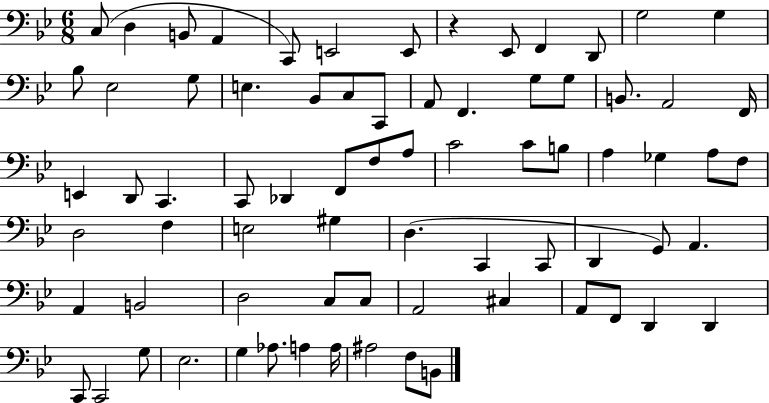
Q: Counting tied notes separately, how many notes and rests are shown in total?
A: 74